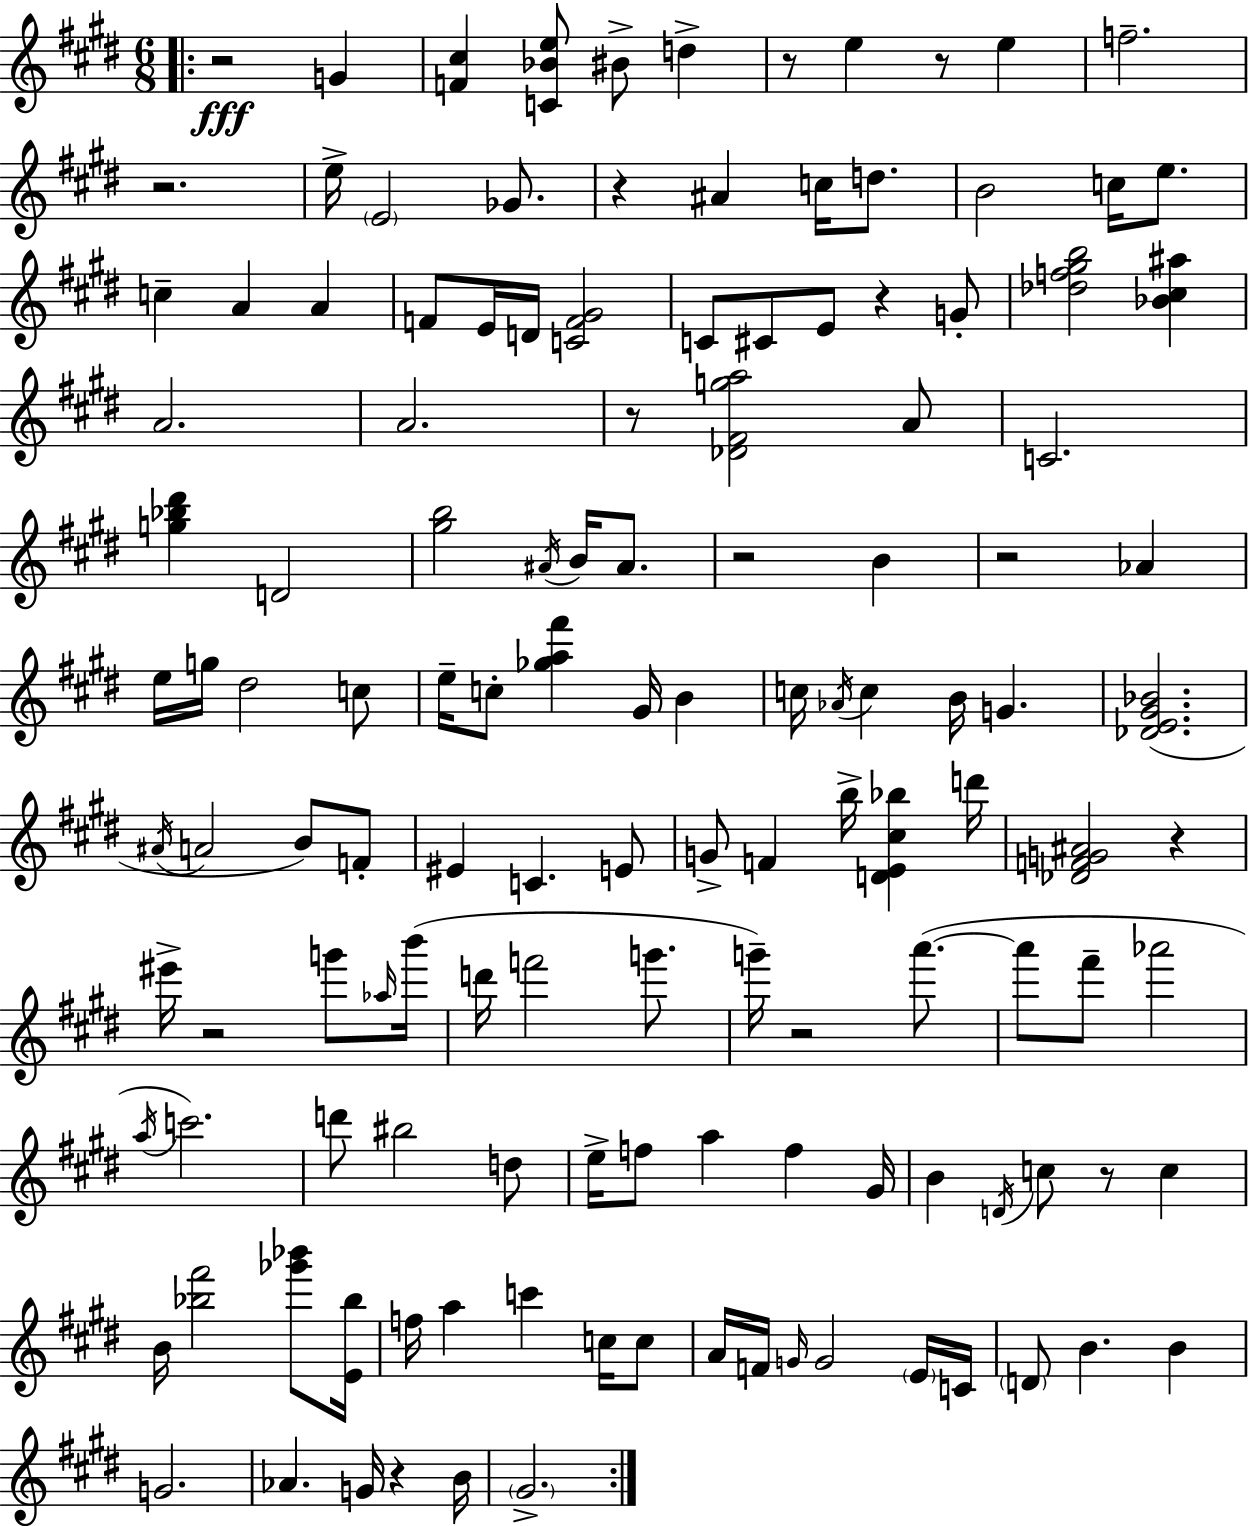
X:1
T:
M:6/8
L:1/8
K:E
|: !fff!z4 =G2 | [=Fc]2 [=C_Be] !accent!^B !accent!=d2 | z e2 z e2 | !tenuto!=f6 |
z6 | !accent!e/2 E4 _G3/2 | z2 ^A2 =c/2 =d3/2 | B4 =c/2 e3/2 |
!tenuto!=c2 A2 A2 | =F E/2 =D/2 [=C=FG]4 | =C ^C E z2 .=G | [_d=fgb]4 [_Bc^a]2 |
A6 | A6 | z [_DF=ga]4 A | =C6 |
[=g_bd']2 =D4 | [gb]4 {/^A/2} B/2 ^A3/2 | z4 B2 | z4 _A2 |
e/2 =g/2 d4 =c | !tenuto!e/2 .=c [_gaf']2 ^G/2 B2 | =c/2 {/_A/2} =c2 B/2 =G3 | ([_DEG_B]6 |
{/^A/2} =A4 B) .=F | ^E2 =C3 =E | !accent!=G =F2 !accent!b/2 [=DEc_b]2 =d'/2 | [_D=F=G^A]4 z2 |
!accent!^e'/2 z4 =g' {_a/2} (b'/2 | =d'/2 =f'4 =g'3/2 | !tenuto!=g'/2) z4 (a'3/2- | a' !tenuto!f' _a'4 |
{/a/2} =c'6) | =d' ^b4 =d | !accent!e/2 =f a2 =f2 G/2 | B2 {/=D/2} =c z =c2 |
B/2 [_bf']4 [_g'_b'] [E_b]/2 | =f/2 a2 =c'2 =c/2 =c | A/2 =F/2 {=G/2} =G4 E/2 =C/2 | =D B3 B2 |
=G6 | _A3 =G/2 z2 B/2 | !accent!G6 :|